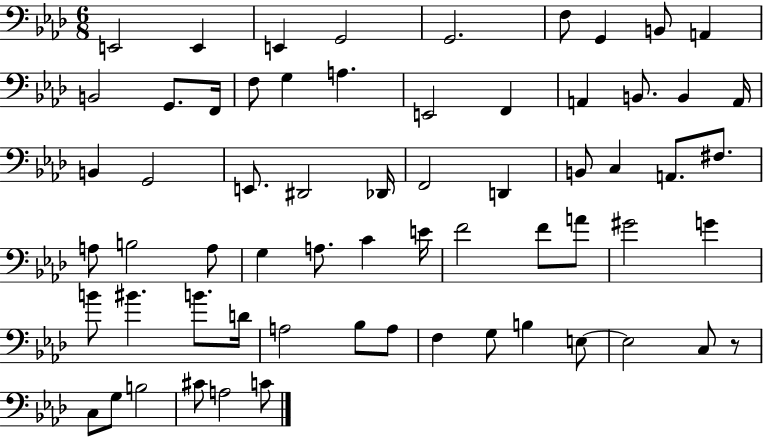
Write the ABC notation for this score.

X:1
T:
M:6/8
L:1/8
K:Ab clef=bass
=E,,4 =E,,2 | =E,,2 G,,4 | G,,6 | F, G,,2 =B,, =A,,2 |
=B,,4 G,,3/2 F,,/2 | F, G,2 =A,3 | =E,,4 F,,2 | =A,,2 =B,,3/2 =B,,2 =A,,/2 |
=B,,2 G,,4 | =E,,3/2 ^D,,4 _D,,/2 | F,,4 =D,,2 | =B,, C,2 =A,,3/2 ^F,3/2 |
=A, =B,4 =A, | G,2 =A,3/2 C2 =E/2 | F4 F =A | ^G4 =G2 |
=B ^B3 =B3/2 =D/2 | =A,4 B, =A, | F,2 G, =B,2 =E,- | =E,4 C, z |
C, G, =B,4 | ^C =A,4 =C |]